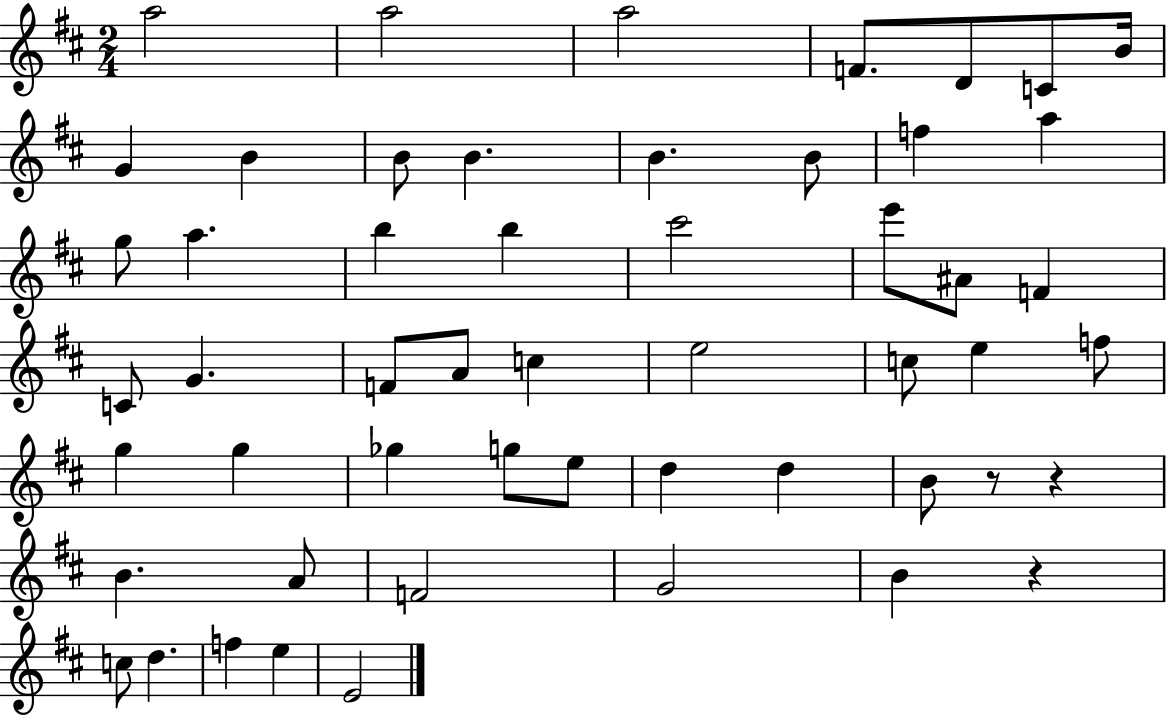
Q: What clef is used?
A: treble